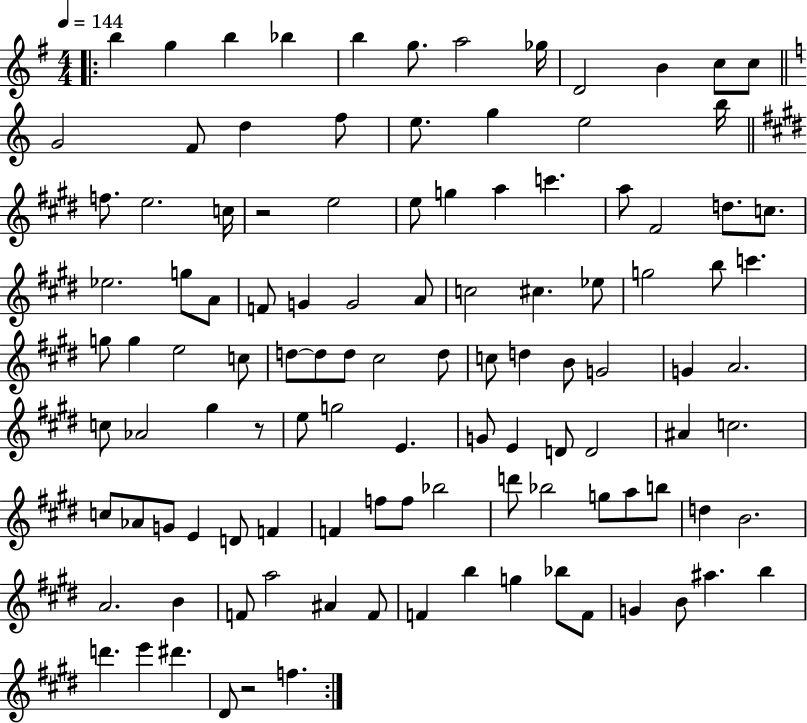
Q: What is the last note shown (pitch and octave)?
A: F5